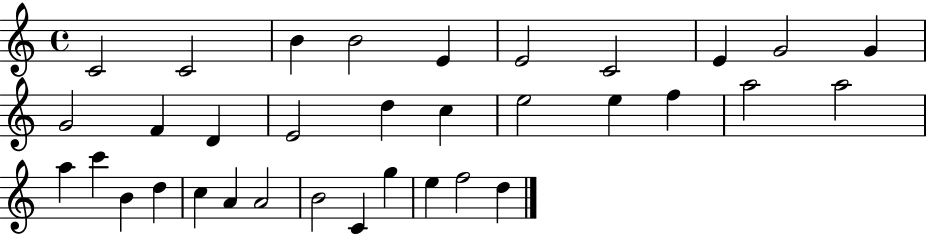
X:1
T:
M:C
L:1/8
K:C
C4 C4 | B2 B4 E2 | E4 C4 | E2 G4 G2 |
G4 F2 D2 | E4 d2 c2 | e4 e2 f2 | a4 a4 |
a2 c'2 B2 d2 | c2 A2 A4 | B4 C2 g2 | e2 f4 d2 |]